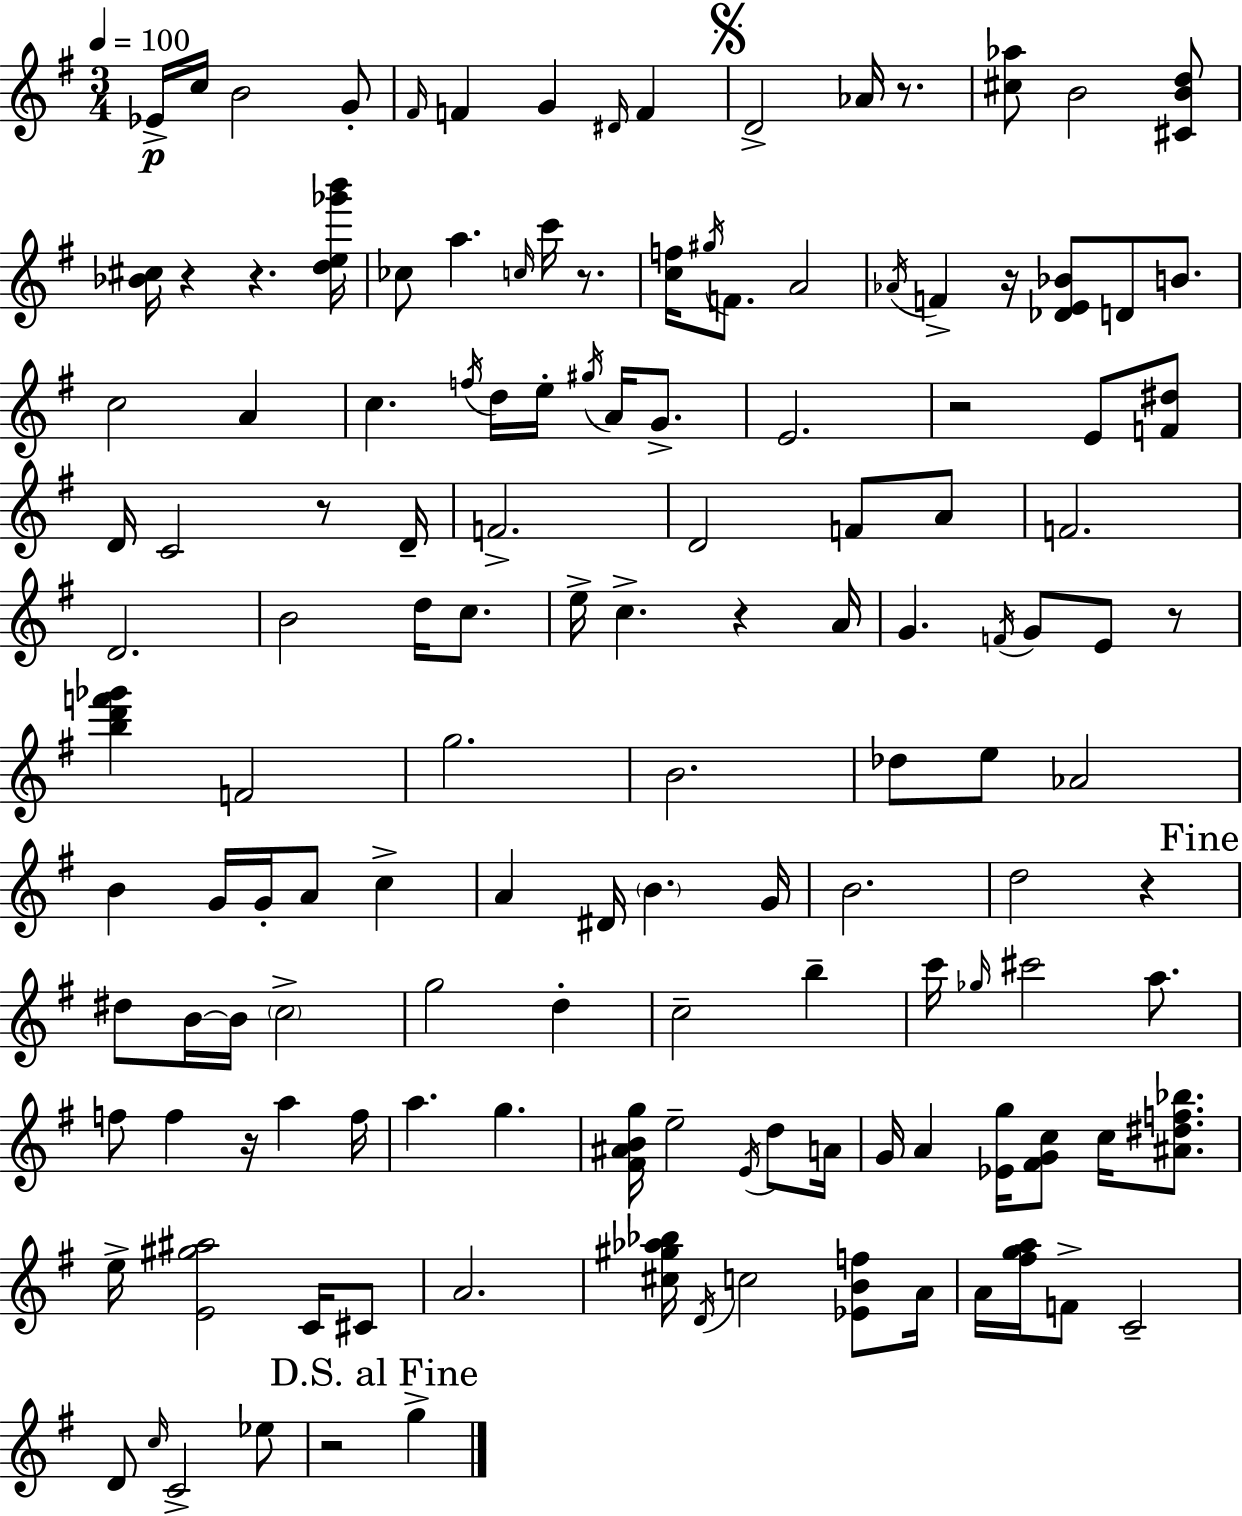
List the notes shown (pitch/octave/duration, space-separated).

Eb4/s C5/s B4/h G4/e {F#4/s} F4/q G4/q {D#4/s} F4/q D4/h Ab4/s R/e. [C#5,Ab5]/e B4/h [C#4,B4,D5]/e [Bb4,C#5]/s R/q R/q. [D5,E5,Gb6,B6]/s Cb5/e A5/q. {C5/s} C6/s R/e. [C5,F5]/s {G#5/s} F4/e. A4/h {Ab4/s} F4/q R/s [Db4,E4,Bb4]/e D4/e B4/e. C5/h A4/q C5/q. {F5/s} D5/s E5/s {G#5/s} A4/s G4/e. E4/h. R/h E4/e [F4,D#5]/e D4/s C4/h R/e D4/s F4/h. D4/h F4/e A4/e F4/h. D4/h. B4/h D5/s C5/e. E5/s C5/q. R/q A4/s G4/q. {F4/s} G4/e E4/e R/e [B5,D6,F6,Gb6]/q F4/h G5/h. B4/h. Db5/e E5/e Ab4/h B4/q G4/s G4/s A4/e C5/q A4/q D#4/s B4/q. G4/s B4/h. D5/h R/q D#5/e B4/s B4/s C5/h G5/h D5/q C5/h B5/q C6/s {Gb5/s} C#6/h A5/e. F5/e F5/q R/s A5/q F5/s A5/q. G5/q. [F#4,A#4,B4,G5]/s E5/h {E4/s} D5/e A4/s G4/s A4/q [Eb4,G5]/s [F#4,G4,C5]/e C5/s [A#4,D#5,F5,Bb5]/e. E5/s [E4,G#5,A#5]/h C4/s C#4/e A4/h. [C#5,G#5,Ab5,Bb5]/s {D4/s} C5/h [Eb4,B4,F5]/e A4/s A4/s [F#5,G5,A5]/s F4/e C4/h D4/e {C5/s} C4/h Eb5/e R/h G5/q